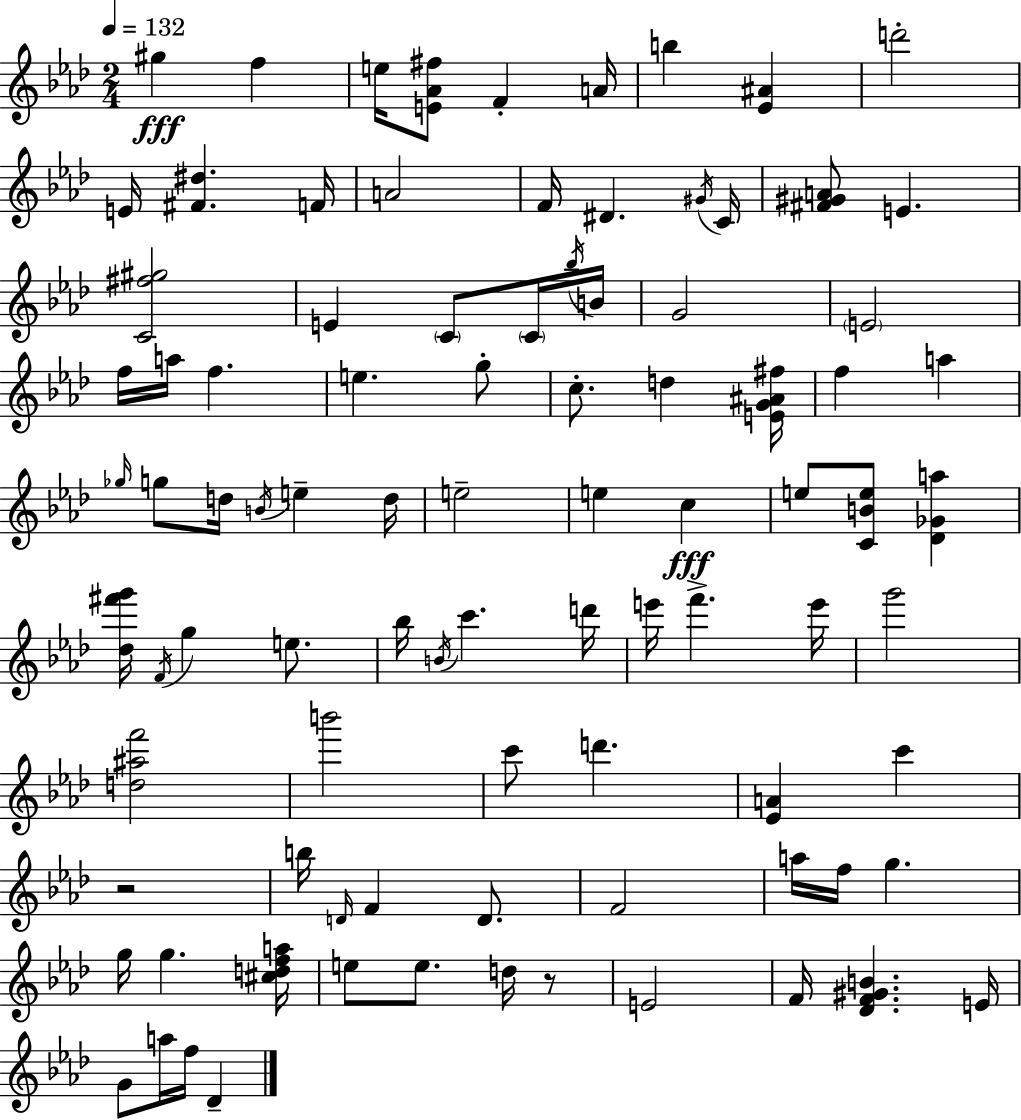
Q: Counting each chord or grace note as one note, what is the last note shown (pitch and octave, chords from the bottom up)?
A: Db4